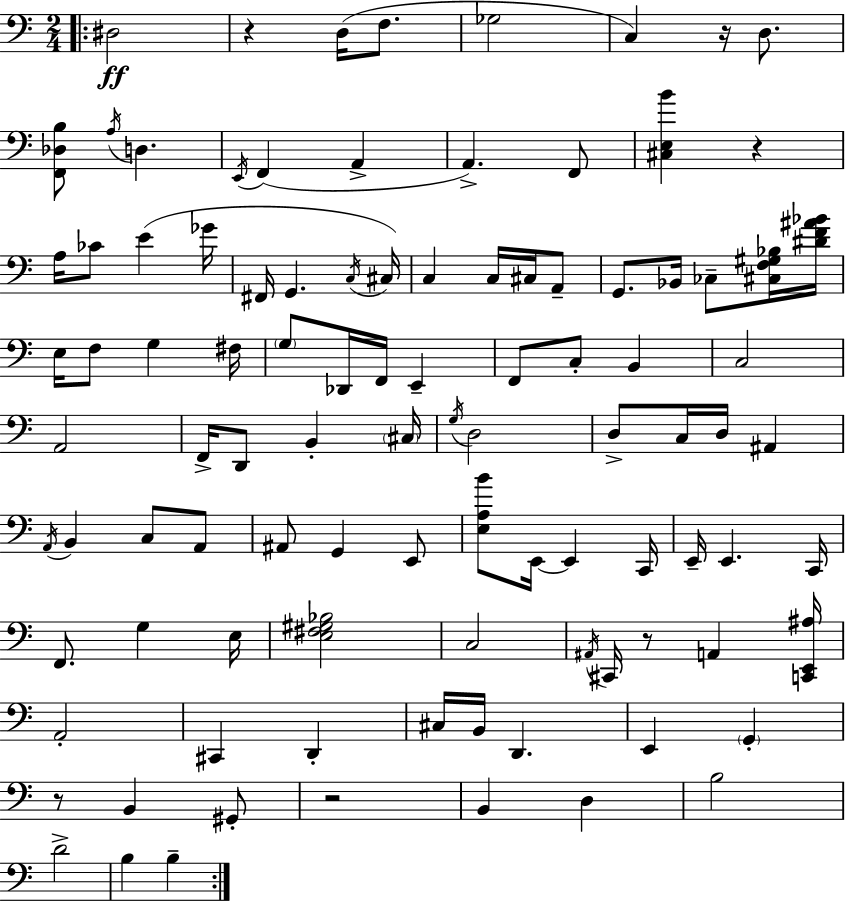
{
  \clef bass
  \numericTimeSignature
  \time 2/4
  \key c \major
  \repeat volta 2 { \bar ".|:" dis2\ff | r4 d16( f8. | ges2 | c4) r16 d8. | \break <f, des b>8 \acciaccatura { a16 } d4. | \acciaccatura { e,16 }( f,4 a,4-> | a,4.->) f,8 | <cis e b'>4 r4 | \break a16 ces'8 e'4( ges'16 | fis,16 g,4. \acciaccatura { c16 } cis16) | c4 c16 cis16 a,8-- | g,8. bes,16 ces8-- <cis f gis bes>16 <dis' f' ais' bes'>16 | \break e16 f8 g4 fis16 | \parenthesize g8 des,16 f,16 e,4-- | f,8 c8-. b,4 | c2 | \break a,2 | f,16-> d,8 b,4-. \parenthesize cis16 | \acciaccatura { g16 } d2 | d8-> c16 d16 ais,4 | \break \acciaccatura { a,16 } b,4 c8 a,8 | ais,8 g,4 e,8 | <e a b'>8 e,16~ e,4 c,16 | e,16-- e,4. c,16 | \break f,8. g4 e16 | <e fis gis bes>2 | c2 | \acciaccatura { ais,16 } cis,16 r8 a,4 <c, e, ais>16 | \break a,2-. | cis,4 d,4-. | cis16 b,16 d,4. | e,4 \parenthesize g,4-. | \break r8 b,4 gis,8-. | r2 | b,4 d4 | b2 | \break d'2-> | b4 b4-- | }
}